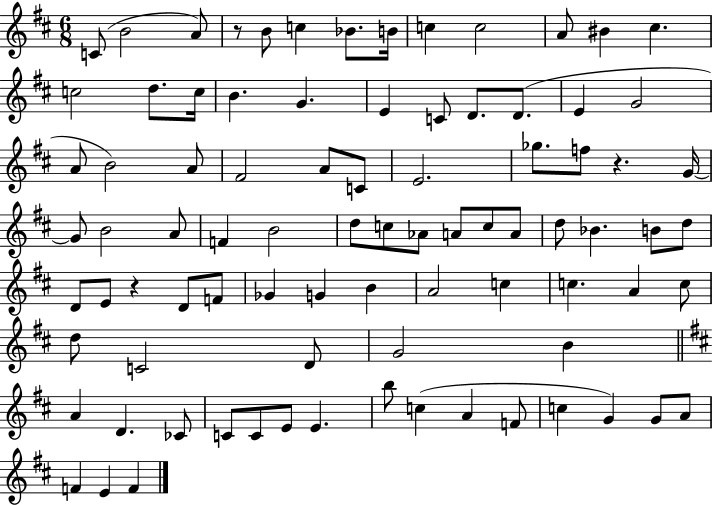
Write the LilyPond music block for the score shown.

{
  \clef treble
  \numericTimeSignature
  \time 6/8
  \key d \major
  c'8( b'2 a'8) | r8 b'8 c''4 bes'8. b'16 | c''4 c''2 | a'8 bis'4 cis''4. | \break c''2 d''8. c''16 | b'4. g'4. | e'4 c'8 d'8. d'8.( | e'4 g'2 | \break a'8 b'2) a'8 | fis'2 a'8 c'8 | e'2. | ges''8. f''8 r4. g'16~ | \break g'8 b'2 a'8 | f'4 b'2 | d''8 c''8 aes'8 a'8 c''8 a'8 | d''8 bes'4. b'8 d''8 | \break d'8 e'8 r4 d'8 f'8 | ges'4 g'4 b'4 | a'2 c''4 | c''4. a'4 c''8 | \break d''8 c'2 d'8 | g'2 b'4 | \bar "||" \break \key d \major a'4 d'4. ces'8 | c'8 c'8 e'8 e'4. | b''8 c''4( a'4 f'8 | c''4 g'4) g'8 a'8 | \break f'4 e'4 f'4 | \bar "|."
}